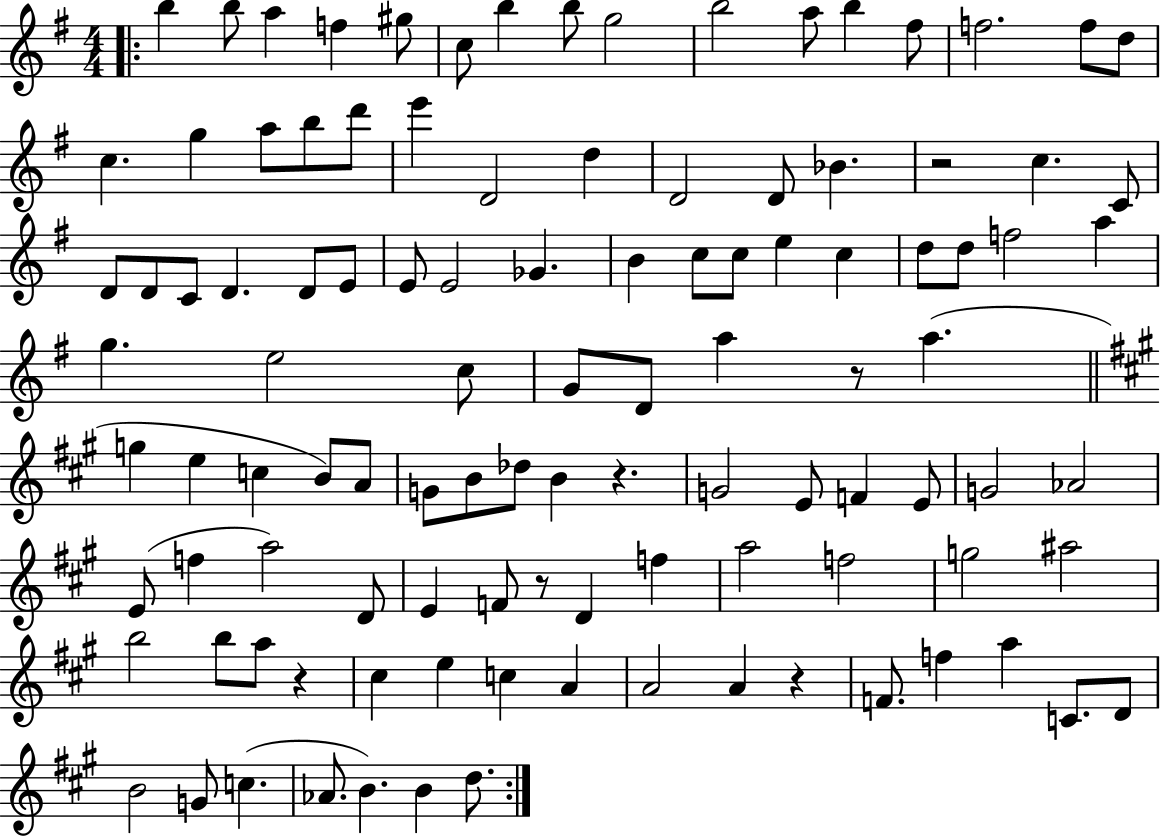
B5/q B5/e A5/q F5/q G#5/e C5/e B5/q B5/e G5/h B5/h A5/e B5/q F#5/e F5/h. F5/e D5/e C5/q. G5/q A5/e B5/e D6/e E6/q D4/h D5/q D4/h D4/e Bb4/q. R/h C5/q. C4/e D4/e D4/e C4/e D4/q. D4/e E4/e E4/e E4/h Gb4/q. B4/q C5/e C5/e E5/q C5/q D5/e D5/e F5/h A5/q G5/q. E5/h C5/e G4/e D4/e A5/q R/e A5/q. G5/q E5/q C5/q B4/e A4/e G4/e B4/e Db5/e B4/q R/q. G4/h E4/e F4/q E4/e G4/h Ab4/h E4/e F5/q A5/h D4/e E4/q F4/e R/e D4/q F5/q A5/h F5/h G5/h A#5/h B5/h B5/e A5/e R/q C#5/q E5/q C5/q A4/q A4/h A4/q R/q F4/e. F5/q A5/q C4/e. D4/e B4/h G4/e C5/q. Ab4/e. B4/q. B4/q D5/e.